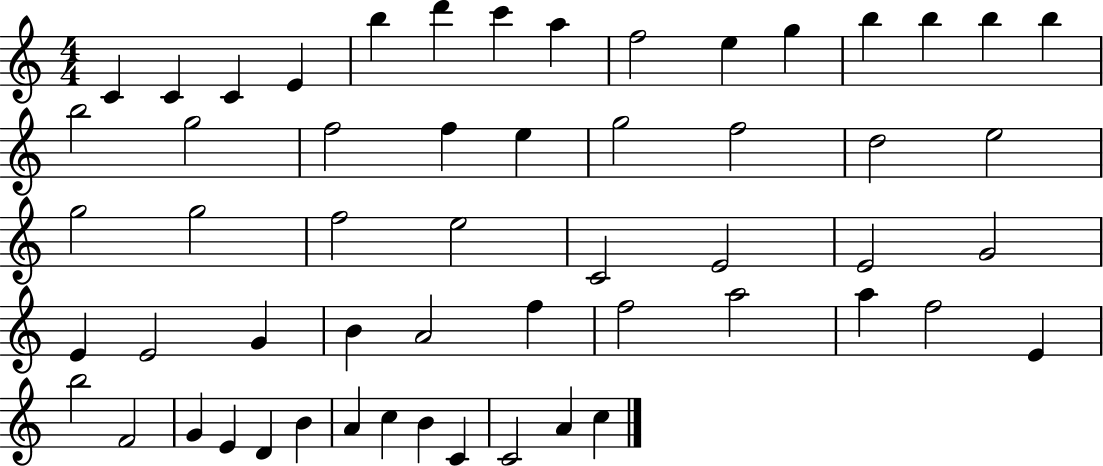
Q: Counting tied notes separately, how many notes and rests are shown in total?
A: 56